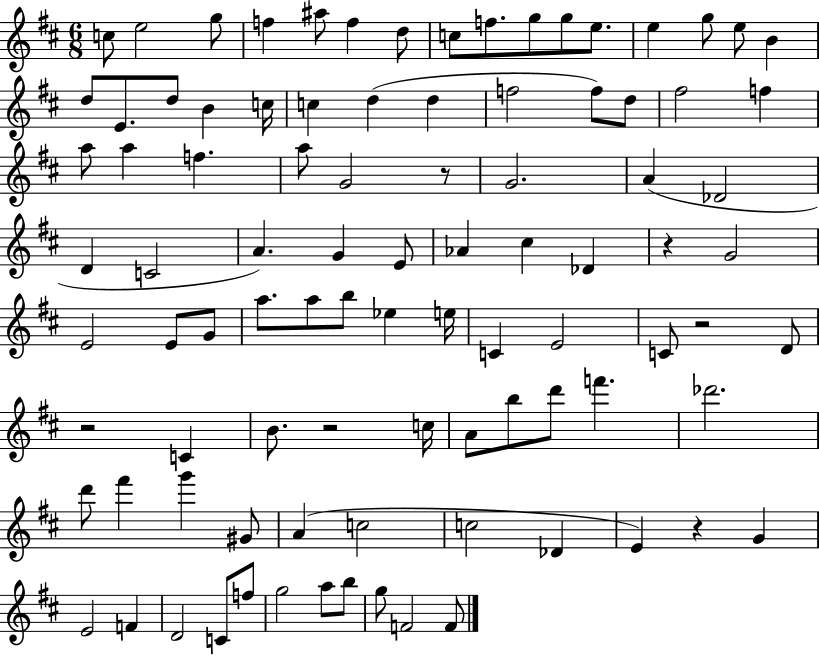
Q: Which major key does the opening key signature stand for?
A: D major